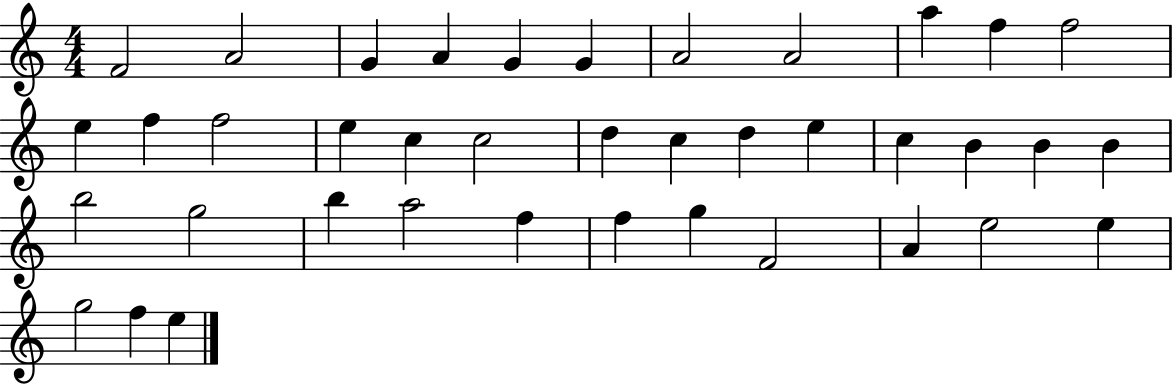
{
  \clef treble
  \numericTimeSignature
  \time 4/4
  \key c \major
  f'2 a'2 | g'4 a'4 g'4 g'4 | a'2 a'2 | a''4 f''4 f''2 | \break e''4 f''4 f''2 | e''4 c''4 c''2 | d''4 c''4 d''4 e''4 | c''4 b'4 b'4 b'4 | \break b''2 g''2 | b''4 a''2 f''4 | f''4 g''4 f'2 | a'4 e''2 e''4 | \break g''2 f''4 e''4 | \bar "|."
}